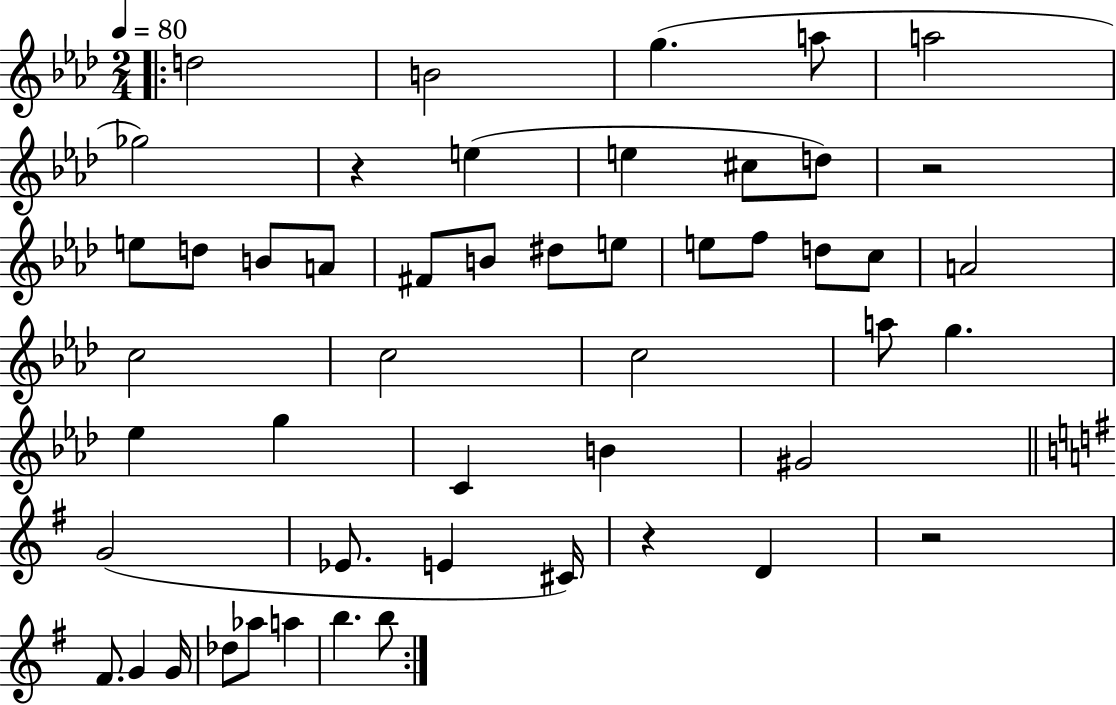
{
  \clef treble
  \numericTimeSignature
  \time 2/4
  \key aes \major
  \tempo 4 = 80
  \repeat volta 2 { \bar ".|:" d''2 | b'2 | g''4.( a''8 | a''2 | \break ges''2) | r4 e''4( | e''4 cis''8 d''8) | r2 | \break e''8 d''8 b'8 a'8 | fis'8 b'8 dis''8 e''8 | e''8 f''8 d''8 c''8 | a'2 | \break c''2 | c''2 | c''2 | a''8 g''4. | \break ees''4 g''4 | c'4 b'4 | gis'2 | \bar "||" \break \key e \minor g'2( | ees'8. e'4 cis'16) | r4 d'4 | r2 | \break fis'8. g'4 g'16 | des''8 aes''8 a''4 | b''4. b''8 | }
}